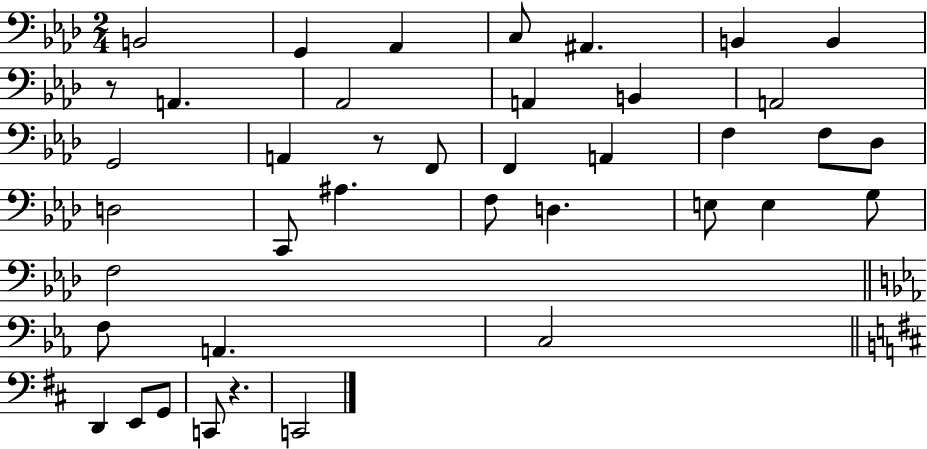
X:1
T:
M:2/4
L:1/8
K:Ab clef=bass
=B,,4 | G,,2 A,,2 | C, ^A,,3 | =B,,2 =B,,2 |
z =A,,3 | A,,4 | =A,,2 =B,,2 | =A,,4 |
G,,4 | =A,,2 z F,, | F,,2 =A,,2 | F,2 F, D, |
=D,4 | C,, ^A,3 | F, =D,3 | =E, =E,2 G, |
F,4 ||
K:Cm clef=bass
F, =A,,3 | C,4 ||
K:D clef=bass
D,,2 E,, G,, | =C,, z3 | =C,,4 |]